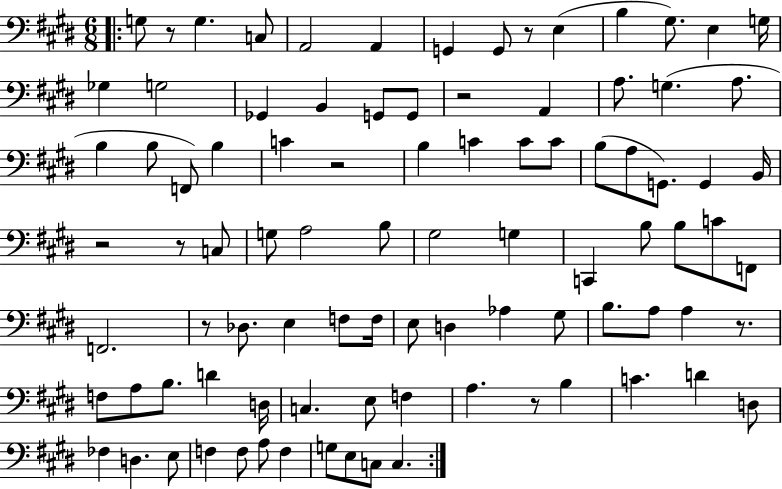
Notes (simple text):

G3/e R/e G3/q. C3/e A2/h A2/q G2/q G2/e R/e E3/q B3/q G#3/e. E3/q G3/s Gb3/q G3/h Gb2/q B2/q G2/e G2/e R/h A2/q A3/e. G3/q. A3/e. B3/q B3/e F2/e B3/q C4/q R/h B3/q C4/q C4/e C4/e B3/e A3/e G2/e. G2/q B2/s R/h R/e C3/e G3/e A3/h B3/e G#3/h G3/q C2/q B3/e B3/e C4/e F2/e F2/h. R/e Db3/e. E3/q F3/e F3/s E3/e D3/q Ab3/q G#3/e B3/e. A3/e A3/q R/e. F3/e A3/e B3/e. D4/q D3/s C3/q. E3/e F3/q A3/q. R/e B3/q C4/q. D4/q D3/e Fb3/q D3/q. E3/e F3/q F3/e A3/e F3/q G3/e E3/e C3/e C3/q.